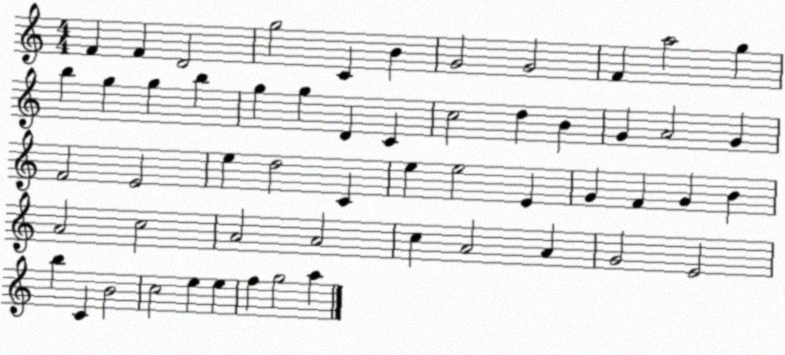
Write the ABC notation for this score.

X:1
T:
M:4/4
L:1/8
K:C
F2 F2 D4 | g4 C2 B2 | G4 G4 | F2 a4 g2 |
b2 g2 g2 b2 | g2 g2 D2 C2 | c4 d2 B2 | G2 A4 G2 |
F4 E4 | e2 d4 C2 | e2 e4 E2 | G2 F2 G2 B2 |
A4 c4 | A4 A4 | c2 A4 A2 | G4 E4 |
b2 C2 B4 | c4 e2 e2 | f2 g4 a2 |]